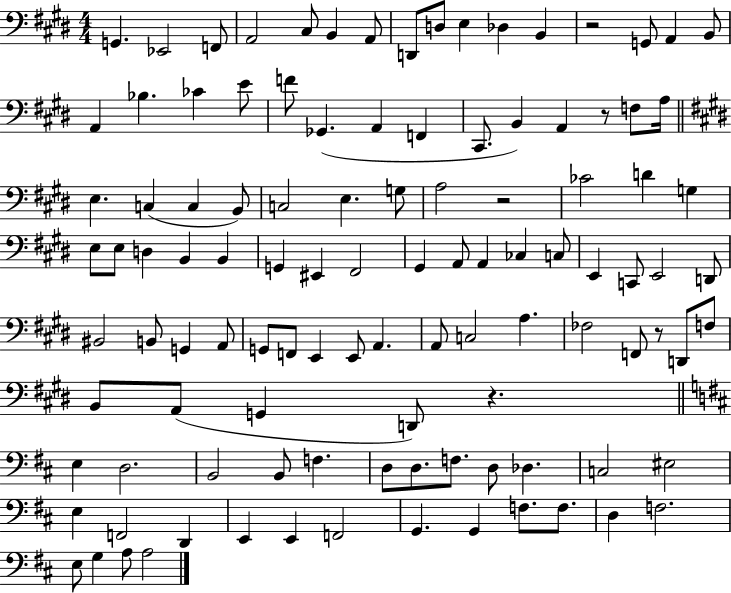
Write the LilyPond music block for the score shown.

{
  \clef bass
  \numericTimeSignature
  \time 4/4
  \key e \major
  g,4. ees,2 f,8 | a,2 cis8 b,4 a,8 | d,8 d8 e4 des4 b,4 | r2 g,8 a,4 b,8 | \break a,4 bes4. ces'4 e'8 | f'8 ges,4.( a,4 f,4 | cis,8. b,4) a,4 r8 f8 a16 | \bar "||" \break \key e \major e4. c4( c4 b,8) | c2 e4. g8 | a2 r2 | ces'2 d'4 g4 | \break e8 e8 d4 b,4 b,4 | g,4 eis,4 fis,2 | gis,4 a,8 a,4 ces4 c8 | e,4 c,8 e,2 d,8 | \break bis,2 b,8 g,4 a,8 | g,8 f,8 e,4 e,8 a,4. | a,8 c2 a4. | fes2 f,8 r8 d,8 f8 | \break b,8 a,8( g,4 d,8) r4. | \bar "||" \break \key b \minor e4 d2. | b,2 b,8 f4. | d8 d8. f8. d8 des4. | c2 eis2 | \break e4 f,2 d,4 | e,4 e,4 f,2 | g,4. g,4 f8. f8. | d4 f2. | \break e8 g4 a8 a2 | \bar "|."
}